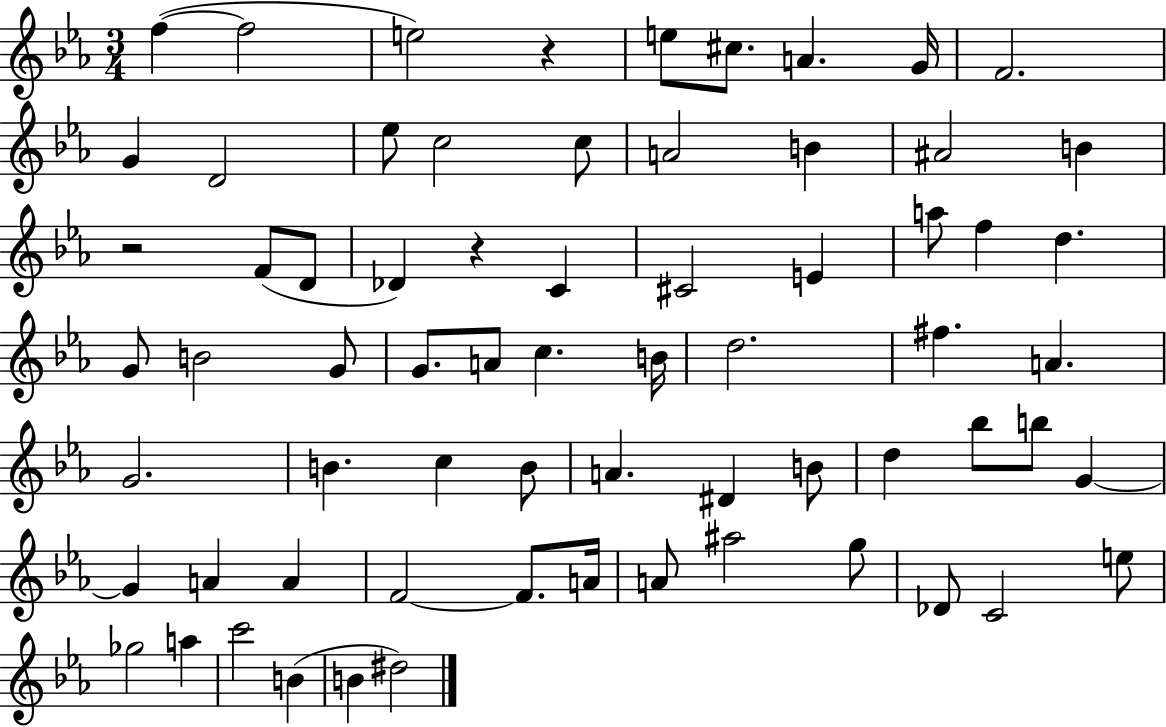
F5/q F5/h E5/h R/q E5/e C#5/e. A4/q. G4/s F4/h. G4/q D4/h Eb5/e C5/h C5/e A4/h B4/q A#4/h B4/q R/h F4/e D4/e Db4/q R/q C4/q C#4/h E4/q A5/e F5/q D5/q. G4/e B4/h G4/e G4/e. A4/e C5/q. B4/s D5/h. F#5/q. A4/q. G4/h. B4/q. C5/q B4/e A4/q. D#4/q B4/e D5/q Bb5/e B5/e G4/q G4/q A4/q A4/q F4/h F4/e. A4/s A4/e A#5/h G5/e Db4/e C4/h E5/e Gb5/h A5/q C6/h B4/q B4/q D#5/h